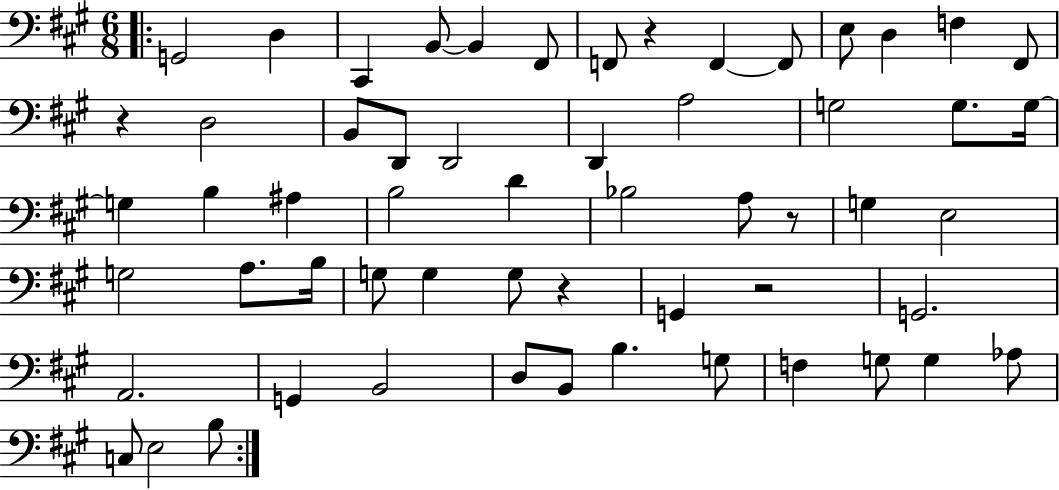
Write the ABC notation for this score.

X:1
T:
M:6/8
L:1/8
K:A clef=bass
|: =G,,4 D,2 | C,,2 B,,- B,,2 F,, | =F,, z2 =F,,2- =F,, | E, D,2 =F,2 ^F,, |
z2 D,4 | B,, D,, D,,4 | D,,2 A,4 | =G,4 =G,3/2 =G,/2- |
=G,2 B,2 ^A,2 | B,4 D2 | _B,4 A, z | =G,2 E,4 |
=G,4 A,3/2 B,/2 | =G, =G,2 =G, z2 | =G,,2 z4 | =G,,6 |
A,,6 | =G,,2 B,,4 | D, B,, B,3 =G, | =F,2 =G, =G,2 _A, |
=C, E,4 B, :|